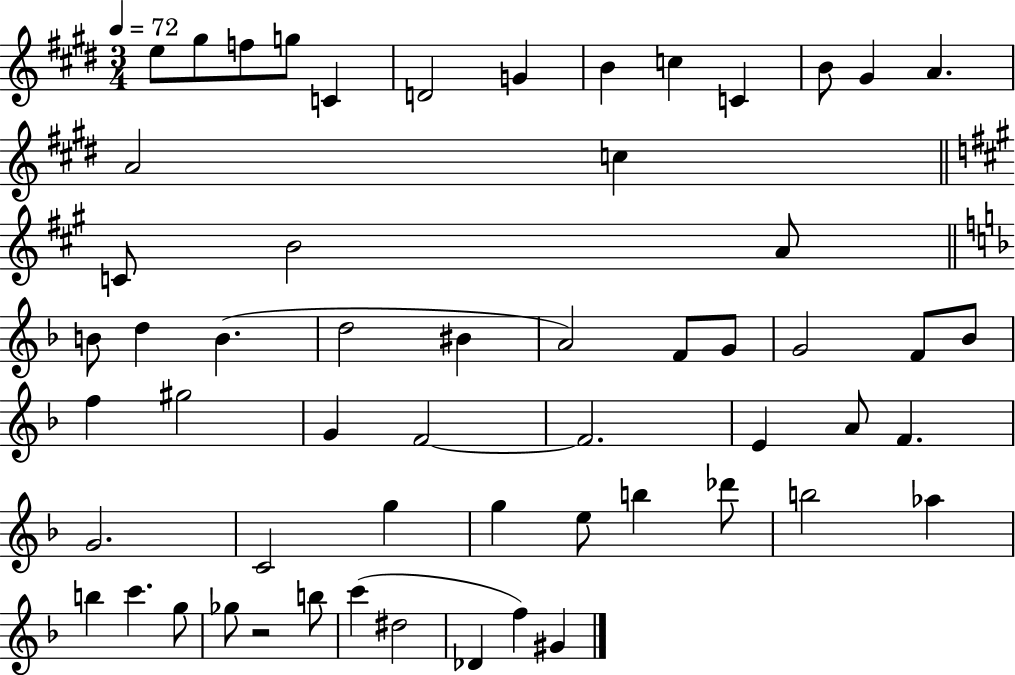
E5/e G#5/e F5/e G5/e C4/q D4/h G4/q B4/q C5/q C4/q B4/e G#4/q A4/q. A4/h C5/q C4/e B4/h A4/e B4/e D5/q B4/q. D5/h B#4/q A4/h F4/e G4/e G4/h F4/e Bb4/e F5/q G#5/h G4/q F4/h F4/h. E4/q A4/e F4/q. G4/h. C4/h G5/q G5/q E5/e B5/q Db6/e B5/h Ab5/q B5/q C6/q. G5/e Gb5/e R/h B5/e C6/q D#5/h Db4/q F5/q G#4/q